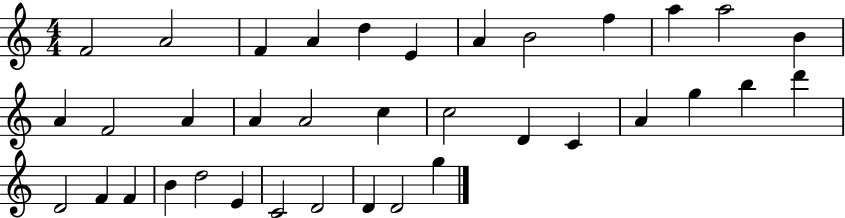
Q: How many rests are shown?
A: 0